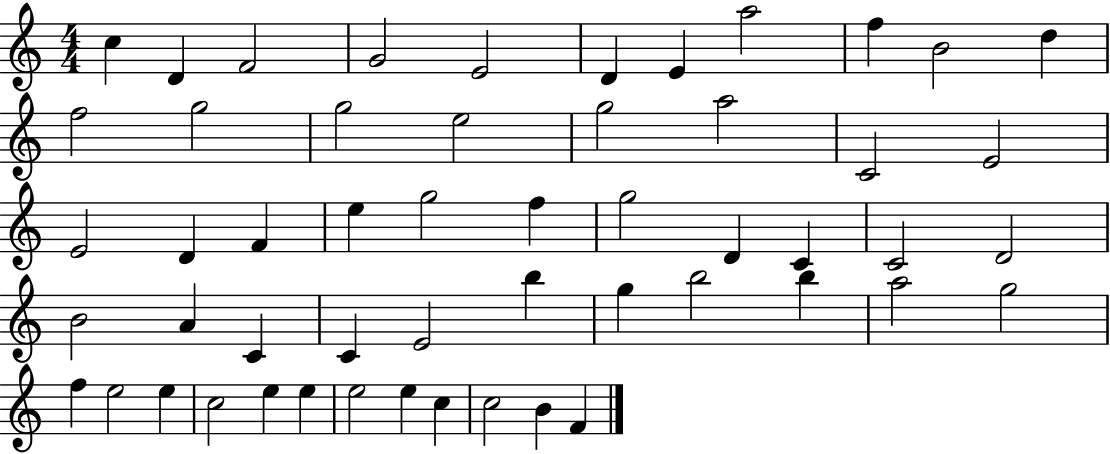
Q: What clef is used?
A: treble